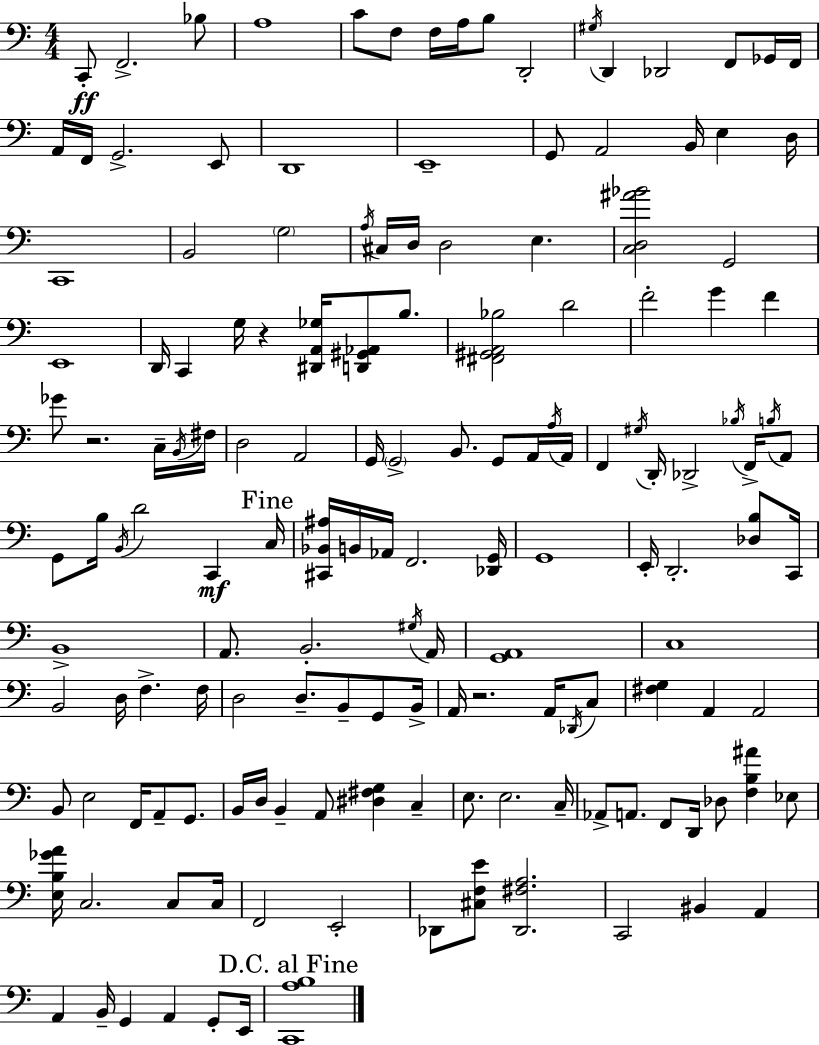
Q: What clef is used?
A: bass